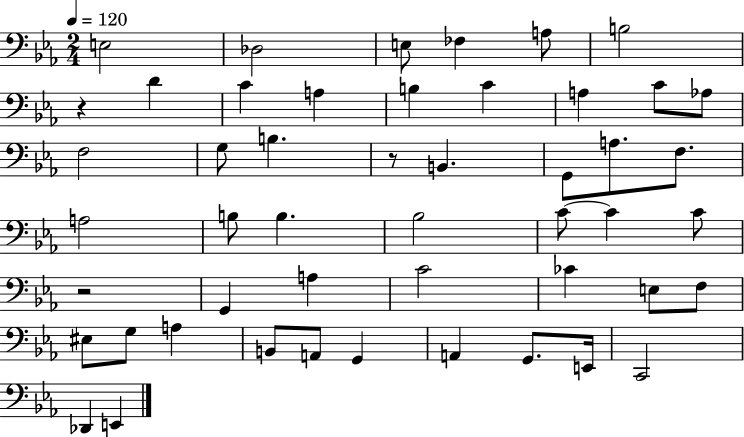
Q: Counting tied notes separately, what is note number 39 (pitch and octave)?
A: A2